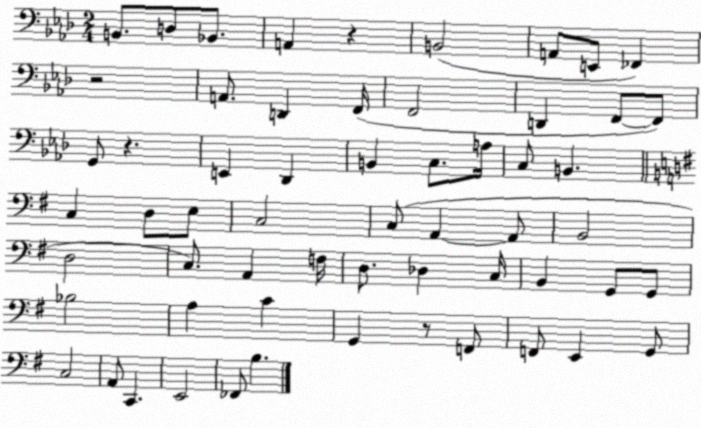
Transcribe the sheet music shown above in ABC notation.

X:1
T:
M:2/4
L:1/8
K:Ab clef=bass
=B,,3/2 =D, _B,,3/2 | =A,,2 z2 | (=B,,4 | =A,, =E,, _F,,2) |
z4 | =A,,3/2 =D,,2 (F,,/2 | F,,4 | =D,,2 F,,- F,,) |
G,, z3 | =E,,2 D,,2 | =B,,2 C,3/2 =A,/2 | C, =B,,3 ||
K:G clef=bass
C,2 D, E, | C,4 | (C, A,,2- A,, | B,,4 |
D,4 | C,3/2) A,,2 =F,/2 | D,3/2 _D,2 C,/2 | B,,2 G,, G,, |
_B,4 | A,2 C2 | G,,2 z =F,, | =F,, E,,2 G,, |
C,4 | A,, C,,3 | E,,4 | _F,, B,3 |]